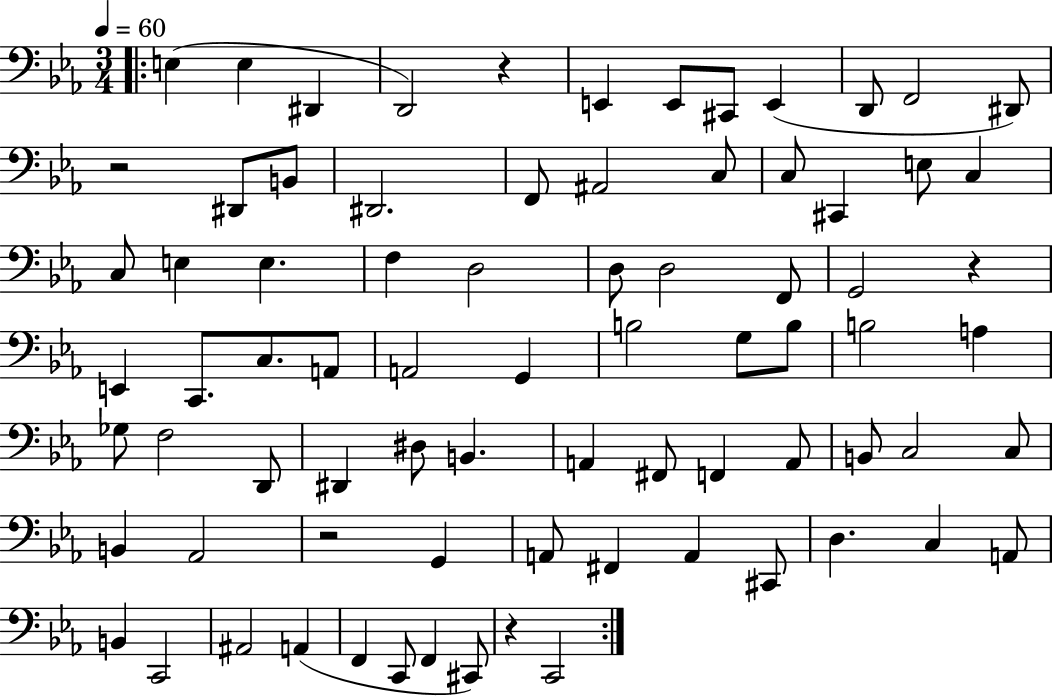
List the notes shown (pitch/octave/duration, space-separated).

E3/q E3/q D#2/q D2/h R/q E2/q E2/e C#2/e E2/q D2/e F2/h D#2/e R/h D#2/e B2/e D#2/h. F2/e A#2/h C3/e C3/e C#2/q E3/e C3/q C3/e E3/q E3/q. F3/q D3/h D3/e D3/h F2/e G2/h R/q E2/q C2/e. C3/e. A2/e A2/h G2/q B3/h G3/e B3/e B3/h A3/q Gb3/e F3/h D2/e D#2/q D#3/e B2/q. A2/q F#2/e F2/q A2/e B2/e C3/h C3/e B2/q Ab2/h R/h G2/q A2/e F#2/q A2/q C#2/e D3/q. C3/q A2/e B2/q C2/h A#2/h A2/q F2/q C2/e F2/q C#2/e R/q C2/h